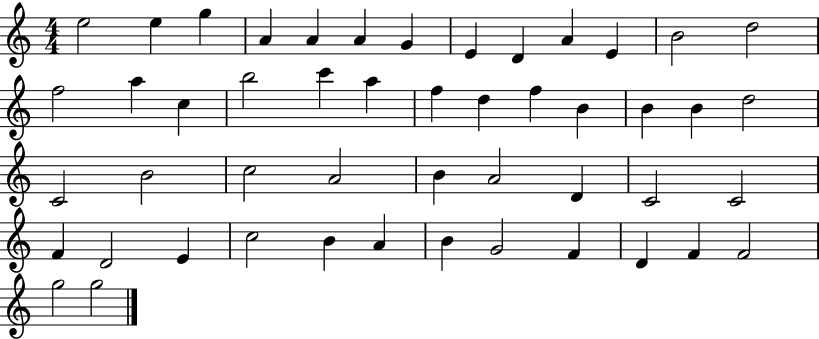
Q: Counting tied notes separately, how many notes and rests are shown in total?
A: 49